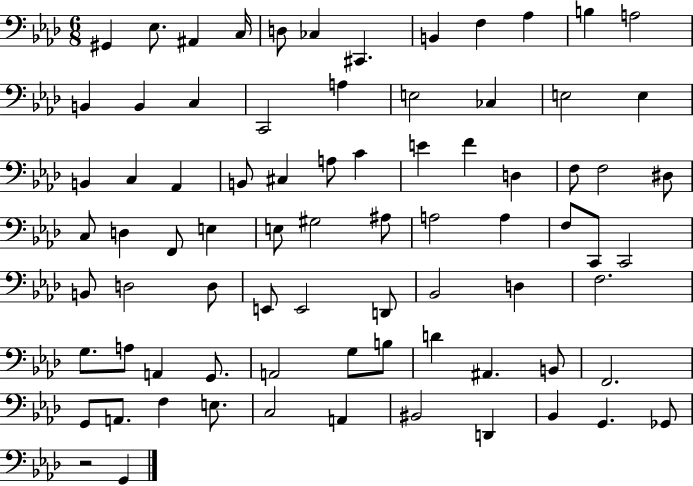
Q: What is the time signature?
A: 6/8